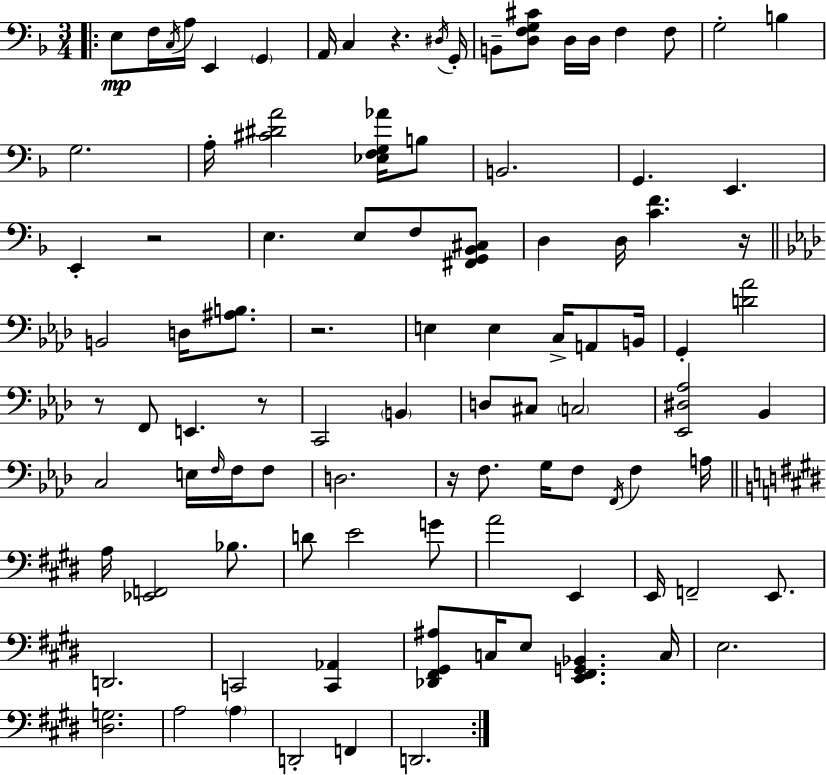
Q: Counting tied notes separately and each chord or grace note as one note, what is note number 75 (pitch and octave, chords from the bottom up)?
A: F2